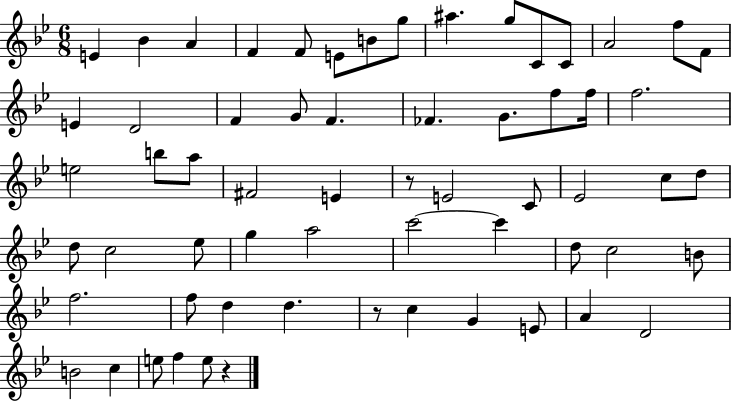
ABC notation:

X:1
T:
M:6/8
L:1/8
K:Bb
=E2 B2 A2 | F2 F =E =B g | ^a3 g C C | A4 f F |
=E2 D4 | F2 G F3 | _F3 G3/2 =f =f/2 | f6 |
=e4 =b a | ^F4 =E2 | z =E4 C | E4 c d |
d c4 e | g2 a4 | c'4- c'2 | d c4 =B |
f6 | f d2 d3 | z c2 G2 =E | A2 D4 |
=B4 c2 | =e f2 =e z2 |]